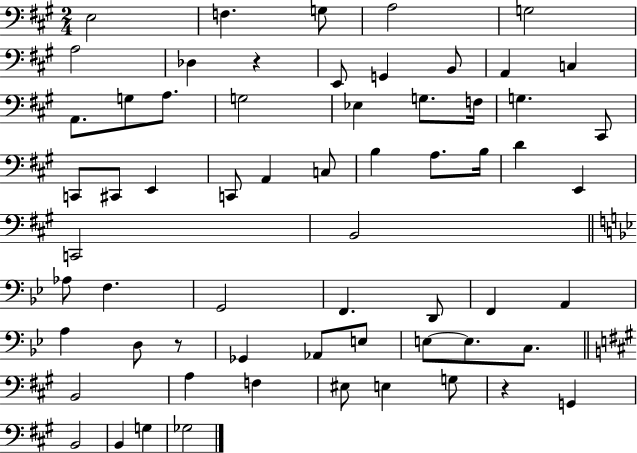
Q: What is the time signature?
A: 2/4